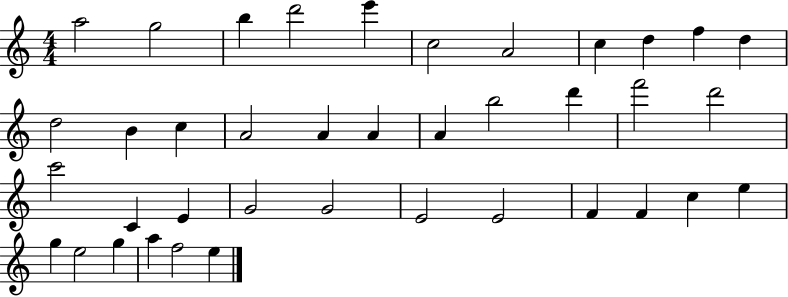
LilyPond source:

{
  \clef treble
  \numericTimeSignature
  \time 4/4
  \key c \major
  a''2 g''2 | b''4 d'''2 e'''4 | c''2 a'2 | c''4 d''4 f''4 d''4 | \break d''2 b'4 c''4 | a'2 a'4 a'4 | a'4 b''2 d'''4 | f'''2 d'''2 | \break c'''2 c'4 e'4 | g'2 g'2 | e'2 e'2 | f'4 f'4 c''4 e''4 | \break g''4 e''2 g''4 | a''4 f''2 e''4 | \bar "|."
}